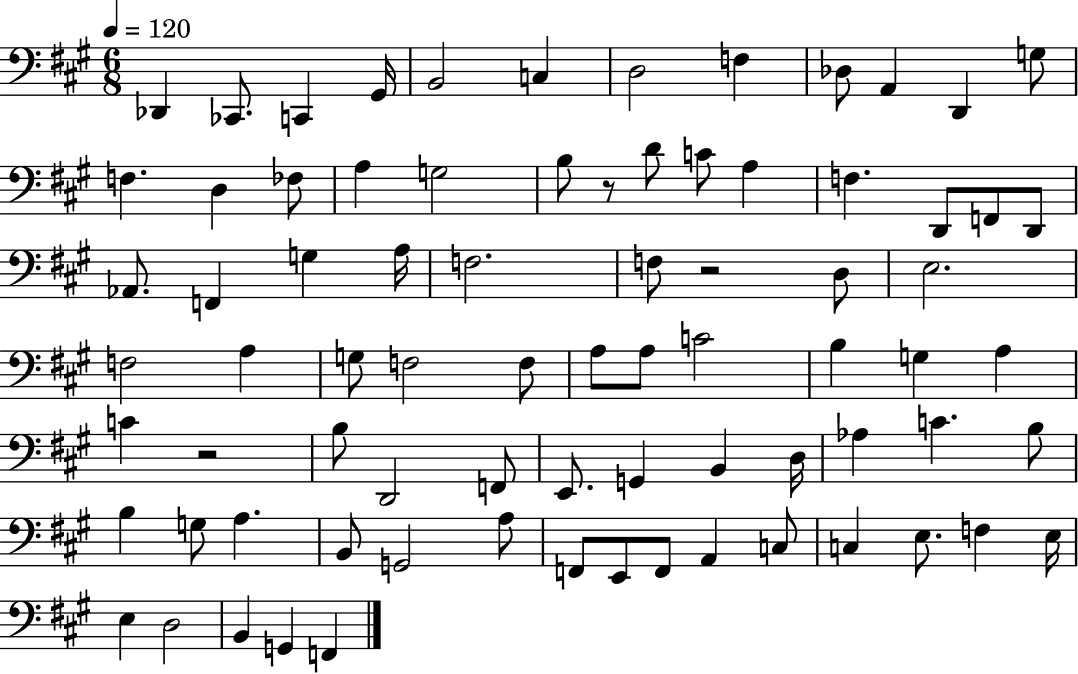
X:1
T:
M:6/8
L:1/8
Q:1/4=120
K:A clef=bass
_D,,2 _C,,3/2 =C,,2 G,,/2 | B,,4 =C,2 | D,4 =F,2 | _D, A,,2 =D,,2 =G, |
=F,3 D,2 _F, | A,2 =G,4 | B, z D =C A,2 | =F,3 D,, =F,, D,, |
_A,,3/2 =F,,2 =G,2 =A,/2 | =F,6 | =F, z4 D, | E,6 |
=F,4 A,2 | =G, =F,4 =F, | A, A, =C4 | B,2 =G,2 A,2 |
=C2 z4 | B, D,,4 =F,, | E,,3/2 =G,,2 B,,2 D,/2 | _A,2 =C3 B, |
B,2 =G, A,3 | B,, =G,,4 A, | =F,, E,, =F,, A,,2 =C, | =C,2 E,3/2 =F,2 E,/2 |
E,2 D,4 | B,,2 =G,,2 =F,,2 |]